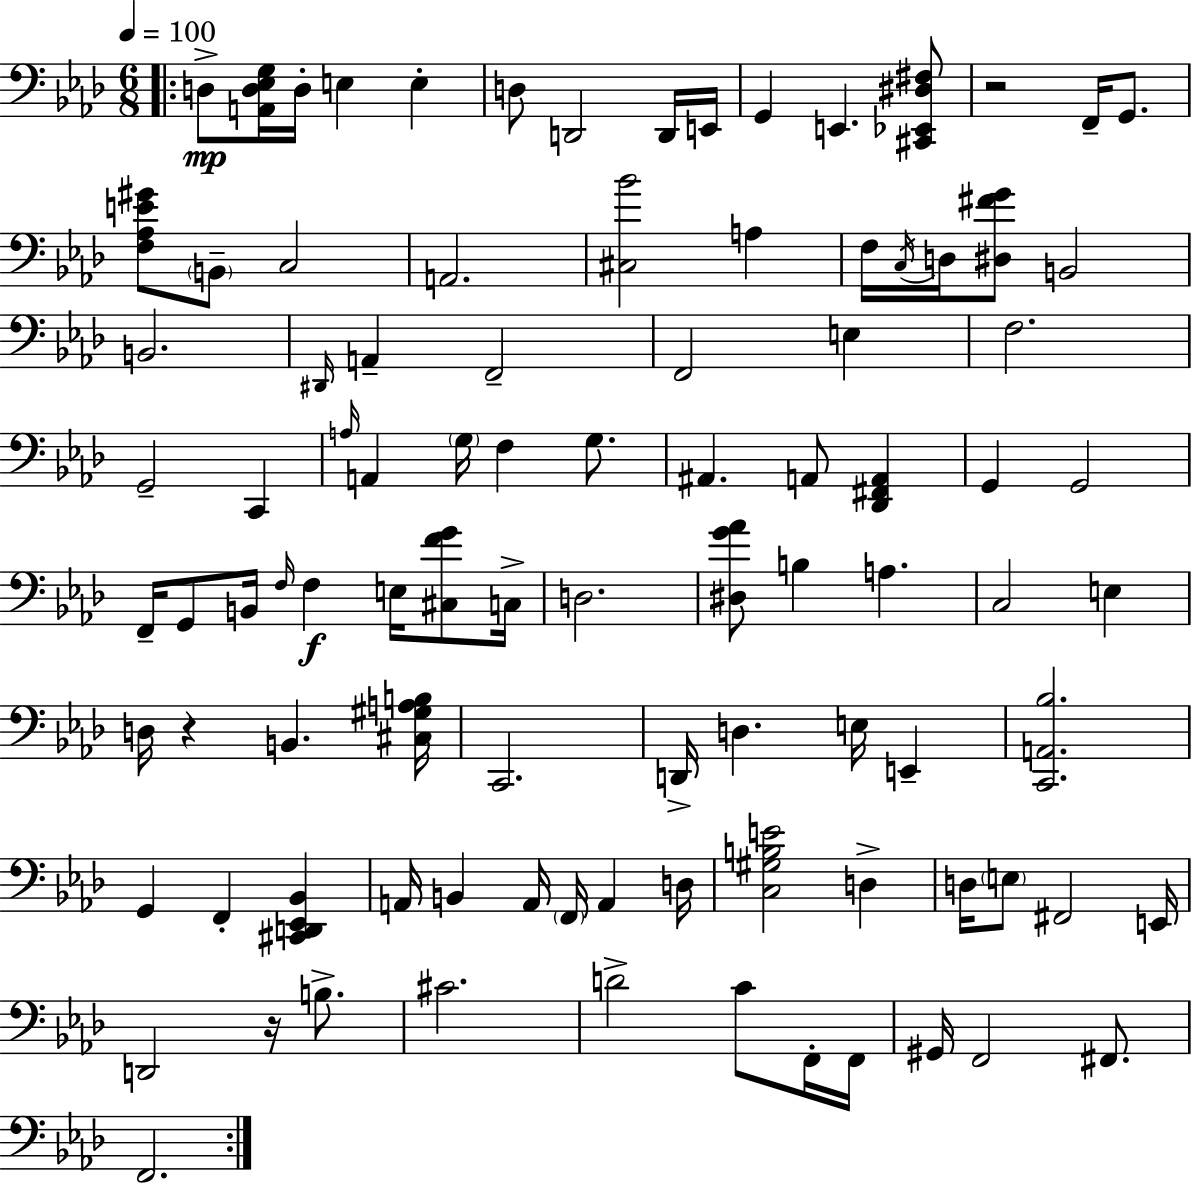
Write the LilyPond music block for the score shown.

{
  \clef bass
  \numericTimeSignature
  \time 6/8
  \key aes \major
  \tempo 4 = 100
  \repeat volta 2 { \bar ".|:" d8->\mp <a, d ees g>16 d16-. e4 e4-. | d8 d,2 d,16 e,16 | g,4 e,4. <cis, ees, dis fis>8 | r2 f,16-- g,8. | \break <f aes e' gis'>8 \parenthesize b,8-- c2 | a,2. | <cis bes'>2 a4 | f16 \acciaccatura { c16 } d16 <dis fis' g'>8 b,2 | \break b,2. | \grace { dis,16 } a,4-- f,2-- | f,2 e4 | f2. | \break g,2-- c,4 | \grace { a16 } a,4 \parenthesize g16 f4 g8. | ais,4. a,8 <des, fis, a,>4 | g,4 g,2 | \break f,16-- g,8 b,16 \grace { f16 }\f f4 e16 <cis f' g'>8 c16-> | d2. | <dis g' aes'>8 b4 a4. | c2 e4 | \break d16 r4 b,4. <cis gis a b>16 | c,2. | d,16-> d4. e16 e,4-- | <c, a, bes>2. | \break g,4 f,4-. <cis, d, ees, bes,>4 | a,16 b,4 a,16 \parenthesize f,16 a,4 d16 | <c gis b e'>2 d4-> | d16 \parenthesize e8 fis,2 e,16 | \break d,2 r16 b8.-> | cis'2. | d'2-> c'8 f,16-. f,16 | gis,16 f,2 fis,8. | \break f,2. | }
}